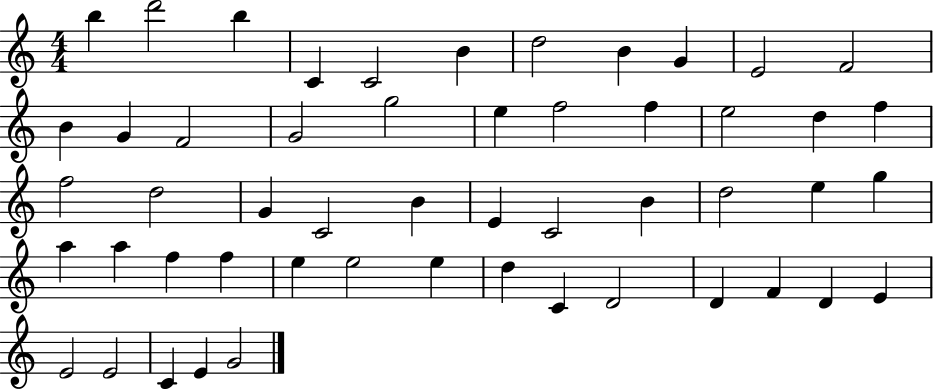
B5/q D6/h B5/q C4/q C4/h B4/q D5/h B4/q G4/q E4/h F4/h B4/q G4/q F4/h G4/h G5/h E5/q F5/h F5/q E5/h D5/q F5/q F5/h D5/h G4/q C4/h B4/q E4/q C4/h B4/q D5/h E5/q G5/q A5/q A5/q F5/q F5/q E5/q E5/h E5/q D5/q C4/q D4/h D4/q F4/q D4/q E4/q E4/h E4/h C4/q E4/q G4/h